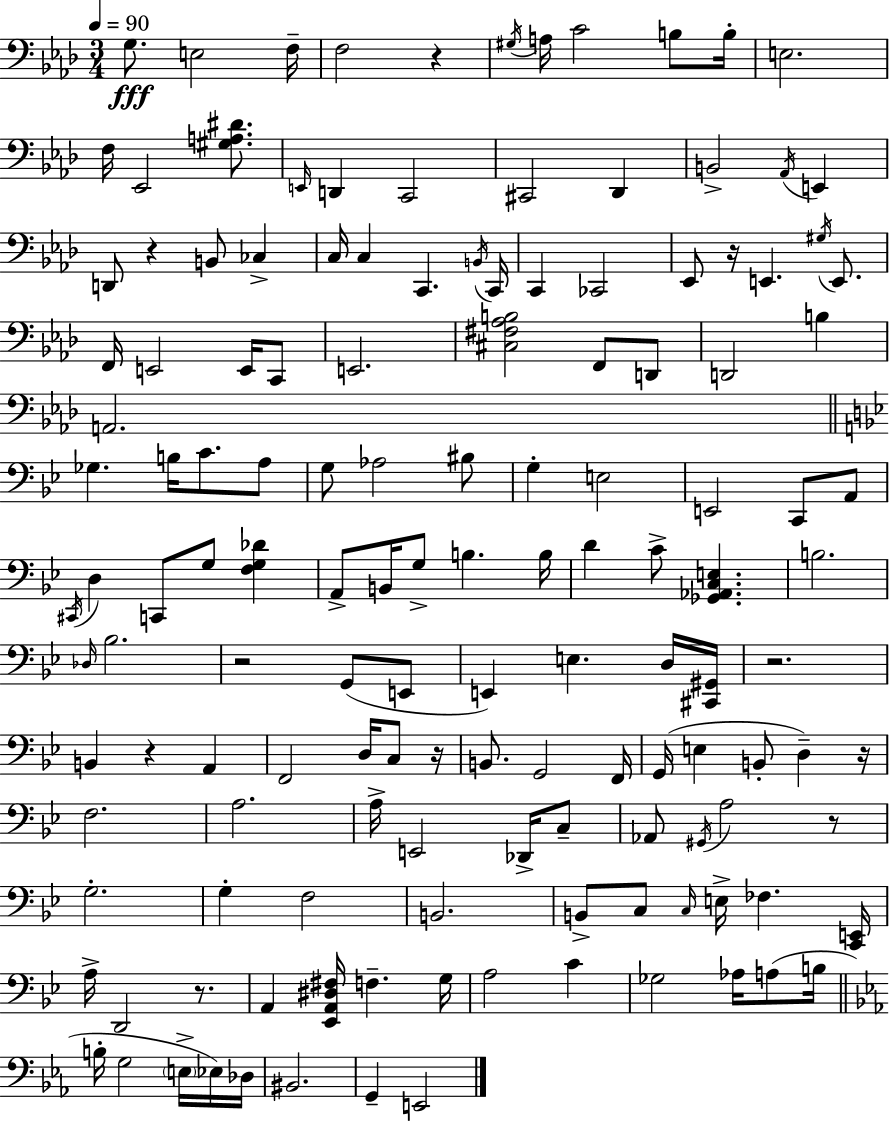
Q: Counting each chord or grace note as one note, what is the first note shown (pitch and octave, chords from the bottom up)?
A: G3